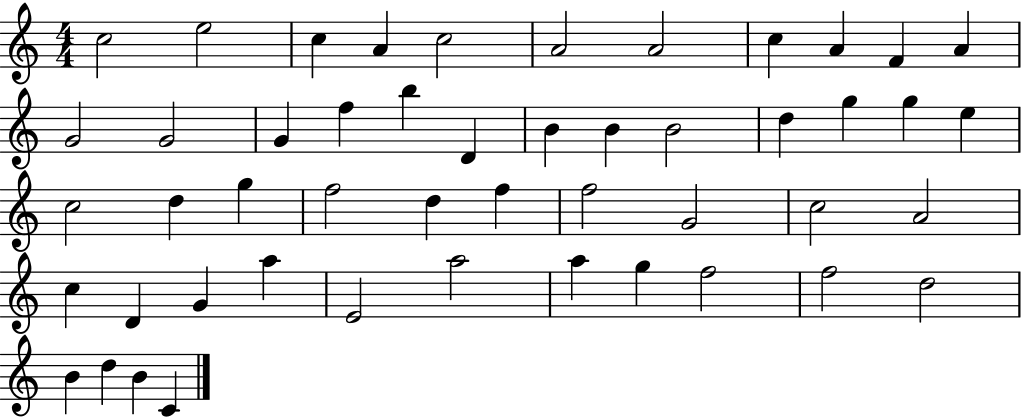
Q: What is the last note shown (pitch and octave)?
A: C4